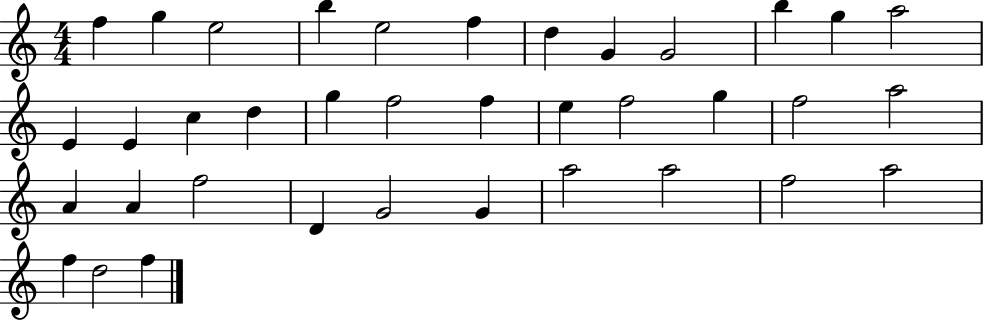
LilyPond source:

{
  \clef treble
  \numericTimeSignature
  \time 4/4
  \key c \major
  f''4 g''4 e''2 | b''4 e''2 f''4 | d''4 g'4 g'2 | b''4 g''4 a''2 | \break e'4 e'4 c''4 d''4 | g''4 f''2 f''4 | e''4 f''2 g''4 | f''2 a''2 | \break a'4 a'4 f''2 | d'4 g'2 g'4 | a''2 a''2 | f''2 a''2 | \break f''4 d''2 f''4 | \bar "|."
}